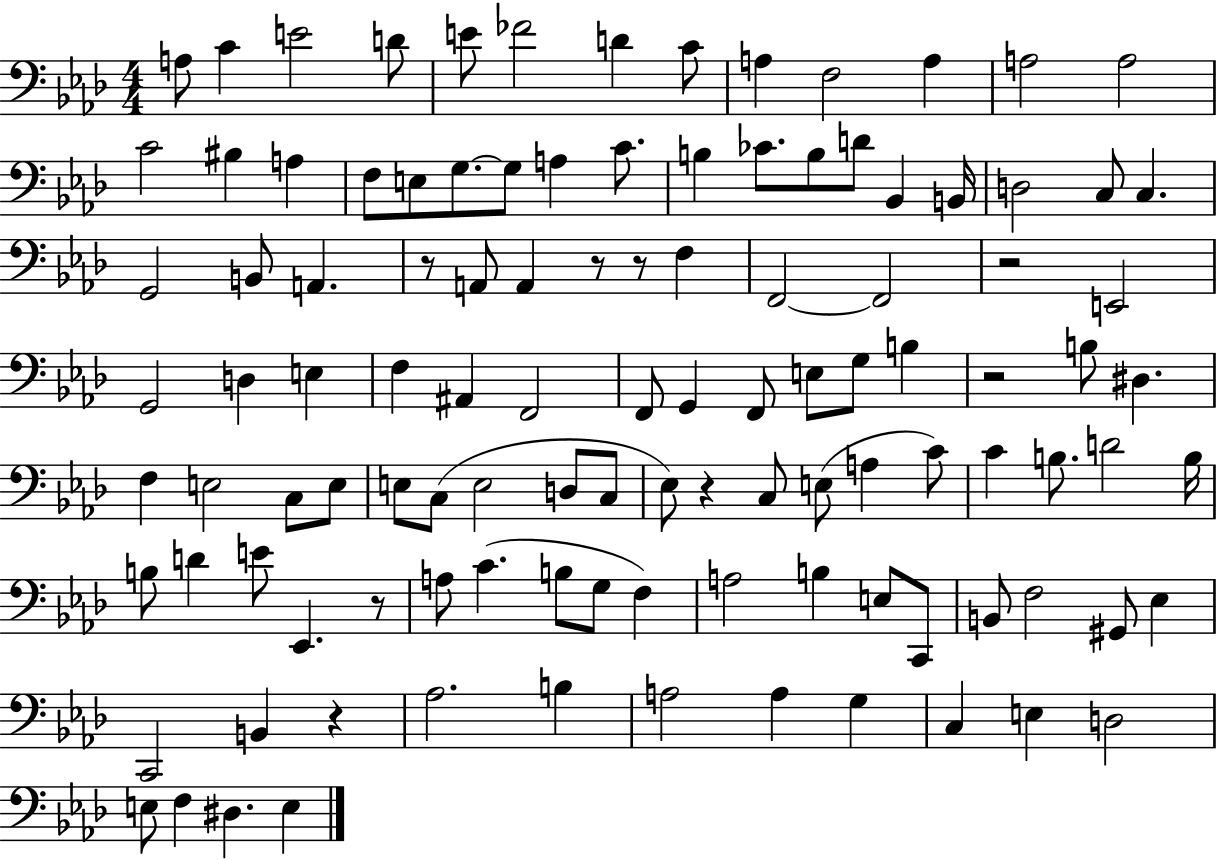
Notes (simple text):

A3/e C4/q E4/h D4/e E4/e Fb4/h D4/q C4/e A3/q F3/h A3/q A3/h A3/h C4/h B#3/q A3/q F3/e E3/e G3/e. G3/e A3/q C4/e. B3/q Cb4/e. B3/e D4/e Bb2/q B2/s D3/h C3/e C3/q. G2/h B2/e A2/q. R/e A2/e A2/q R/e R/e F3/q F2/h F2/h R/h E2/h G2/h D3/q E3/q F3/q A#2/q F2/h F2/e G2/q F2/e E3/e G3/e B3/q R/h B3/e D#3/q. F3/q E3/h C3/e E3/e E3/e C3/e E3/h D3/e C3/e Eb3/e R/q C3/e E3/e A3/q C4/e C4/q B3/e. D4/h B3/s B3/e D4/q E4/e Eb2/q. R/e A3/e C4/q. B3/e G3/e F3/q A3/h B3/q E3/e C2/e B2/e F3/h G#2/e Eb3/q C2/h B2/q R/q Ab3/h. B3/q A3/h A3/q G3/q C3/q E3/q D3/h E3/e F3/q D#3/q. E3/q